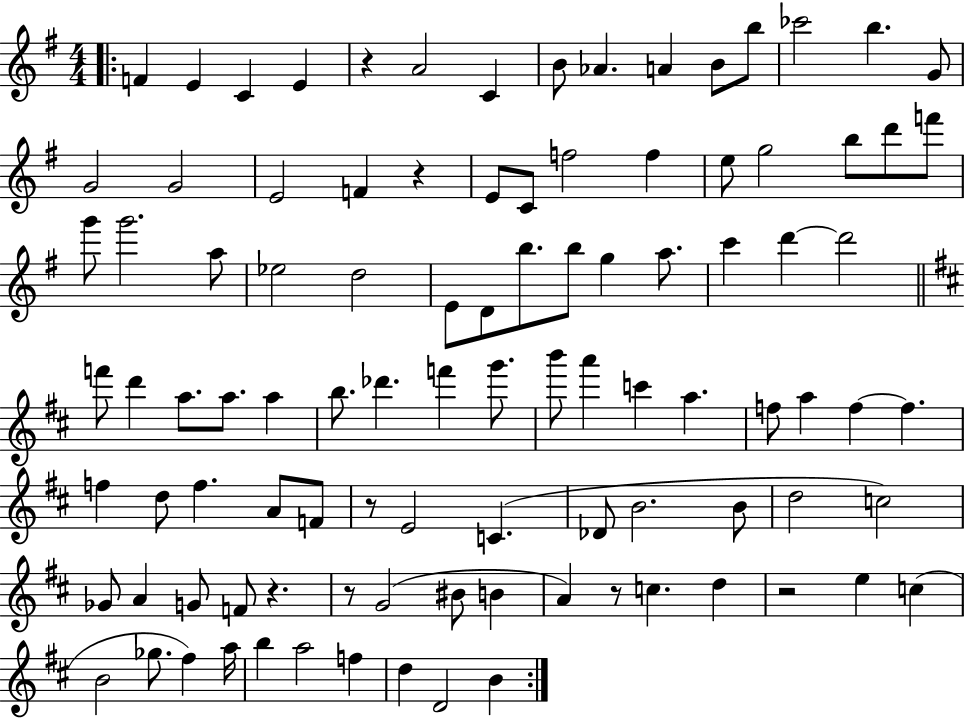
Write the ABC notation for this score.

X:1
T:
M:4/4
L:1/8
K:G
|: =F2 E2 C2 E2 | z2 A4 C2 | B _A3 =A2 B b | _c'4 b3 G |
G4 G4 | E4 =F2 z2 | E C =f4 =f2 | e g4 b d' =f' |
g' g'6 a | _e4 d4 | E D b3/2 b g2 a3/2 | c'2 d'2- d'4 ||
K:Bm
=f' d'2 a3/2 a3/2 a2 | b3/2 _d'3 =f'2 g'3/2 | b' a'2 =c'2 a3 | =f a2 =f2- =f3 |
=f2 d =f3 A =F | z E4 (=C3 | _D B6 B | d4 =c4) |
_G A2 =G =F z3 | z (G4 ^B =B2 | A2) z =c3 d2 | z4 e2 (=c2 |
B4 _g3/2 f2) a/2 | b2 a4 =f2 | d2 D4 B2 :|